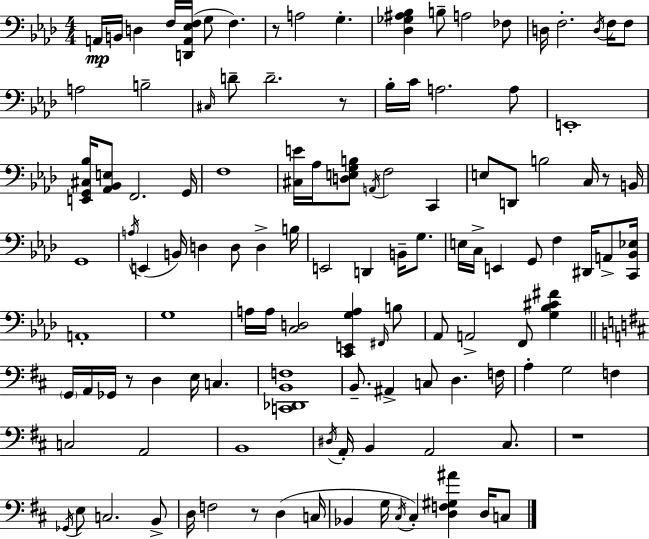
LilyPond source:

{
  \clef bass
  \numericTimeSignature
  \time 4/4
  \key f \minor
  a,16\mp b,16 d4 f16 <d, a, ees f>16( g8 f4.) | r8 a2 g4.-. | <des ges ais bes>4 b8-- a2 fes8 | d16 f2.-. \acciaccatura { d16 } f16 f8 | \break a2 b2-- | \grace { cis16 } d'8-- d'2.-- r8 | bes16-. c'16 a2. a8 | e,1-. | \break <e, g, cis bes>16 <aes, bes, e>8 f,2. g,16 | f1 | <cis e'>16 aes16 <d e g b>8 \acciaccatura { a,16 } f2 c,4 | e8 d,8 b2 c16 r8 b,16 | \break g,1 | \acciaccatura { a16 }( e,4 b,16) d4 d8 d4-> b16 | e,2 d,4 b,16-- g8. | e16 c16-> e,4 g,8 f4 dis,16 a,8-> <c, bes, ees>16 | \break a,1-. | g1 | a16 a16 <c d>2 <c, e, g a>4 \grace { fis,16 } b8 | aes,8 a,2-> f,8 <g bes cis' fis'>4 | \break \bar "||" \break \key d \major \parenthesize g,16 a,16 ges,16 r8 d4 e16 c4. | <c, des, b, f>1 | b,8.-- ais,4-> c8 d4. f16 | a4-. g2 f4 | \break c2 a,2 | b,1 | \acciaccatura { dis16 } a,16-. b,4 a,2 cis8. | r1 | \break \acciaccatura { ges,16 } e8 c2. b,8-> | d16 f2 r8 d4( c16 | bes,4 g16 \acciaccatura { cis16 }) cis4-. <d f gis ais'>4 d16 c8 | \bar "|."
}